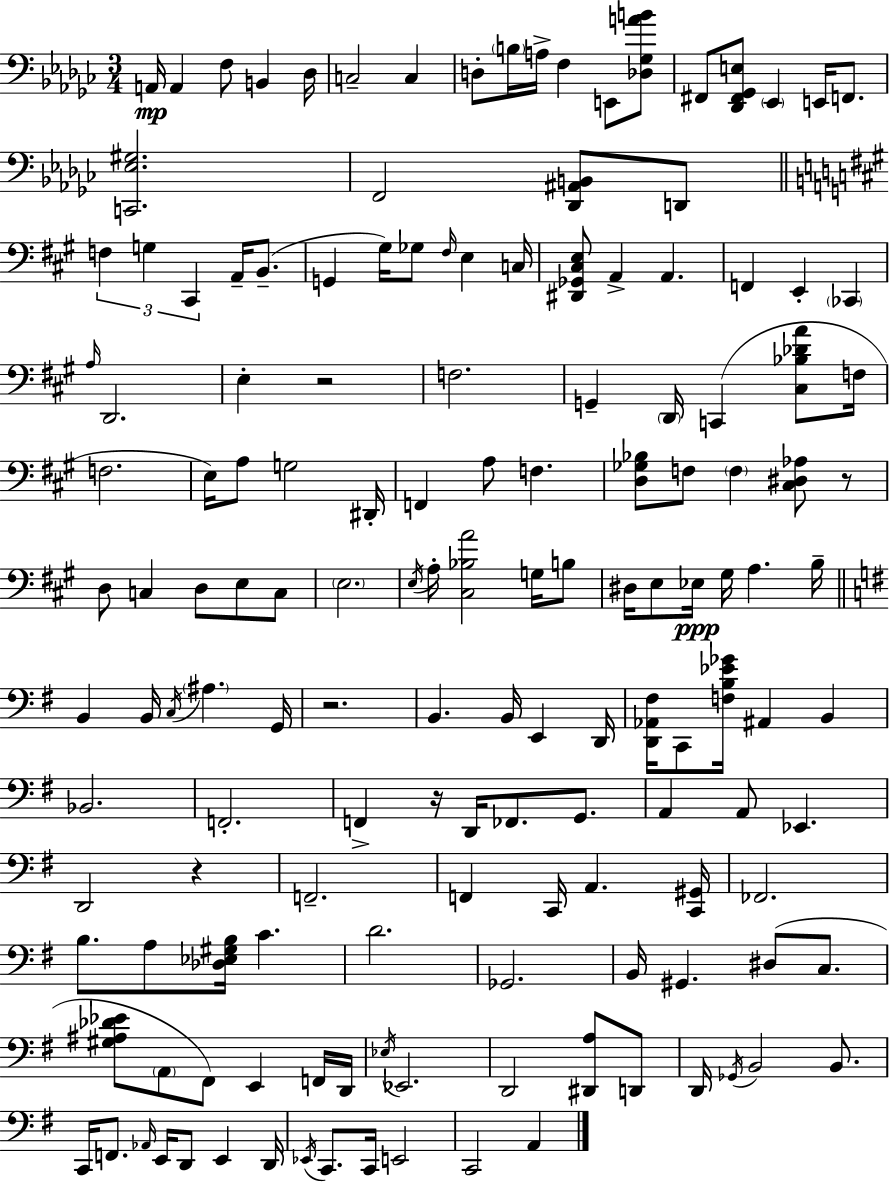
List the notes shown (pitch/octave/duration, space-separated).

A2/s A2/q F3/e B2/q Db3/s C3/h C3/q D3/e B3/s A3/s F3/q E2/e [Db3,Gb3,A4,B4]/e F#2/e [Db2,F#2,Gb2,E3]/e Eb2/q E2/s F2/e. [C2,Eb3,G#3]/h. F2/h [Db2,A#2,B2]/e D2/e 3(F3/q G3/q C#2/q) A2/s B2/e. G2/q G#3/s Gb3/e {F#3/s} E3/q C3/s [D#2,Gb2,C#3,E3]/e A2/q A2/q. F2/q E2/q Cb2/q {A3/s} D2/h. E3/q R/h F3/h. G2/q D2/s C2/q [C#3,Bb3,Db4,A4]/e F3/s F3/h. E3/s A3/e G3/h D#2/s F2/q A3/e F3/q. [D3,Gb3,Bb3]/e F3/e F3/q [C#3,D#3,Ab3]/e R/e D3/e C3/q D3/e E3/e C3/e E3/h. {E3/s} A3/s [C#3,Bb3,A4]/h G3/s B3/e D#3/s E3/e Eb3/s G#3/s A3/q. B3/s B2/q B2/s {C3/s} A#3/q. G2/s R/h. B2/q. B2/s E2/q D2/s [D2,Ab2,F#3]/s C2/e [F3,B3,Eb4,Gb4]/s A#2/q B2/q Bb2/h. F2/h. F2/q R/s D2/s Fb2/e. G2/e. A2/q A2/e Eb2/q. D2/h R/q F2/h. F2/q C2/s A2/q. [C2,G#2]/s Fb2/h. B3/e. A3/e [Db3,Eb3,G#3,B3]/s C4/q. D4/h. Gb2/h. B2/s G#2/q. D#3/e C3/e. [G#3,A#3,Db4,Eb4]/e A2/e F#2/e E2/q F2/s D2/s {Eb3/s} Eb2/h. D2/h [D#2,A3]/e D2/e D2/s {Gb2/s} B2/h B2/e. C2/s F2/e. {Ab2/s} E2/s D2/e E2/q D2/s {Eb2/s} C2/e. C2/s E2/h C2/h A2/q